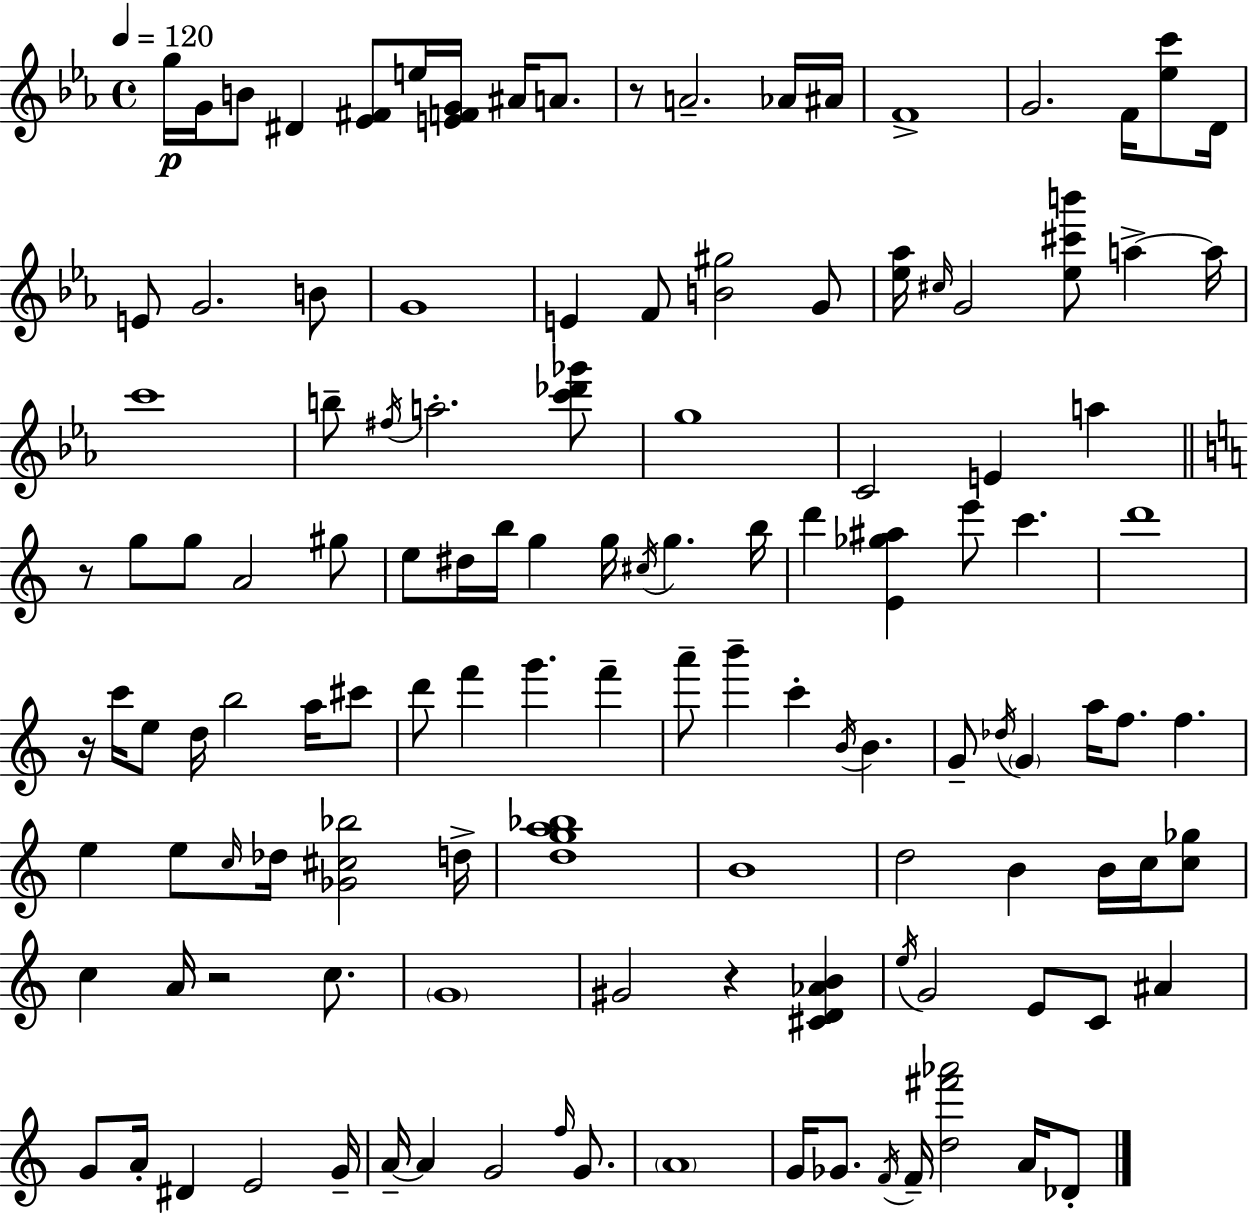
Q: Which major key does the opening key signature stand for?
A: Eb major